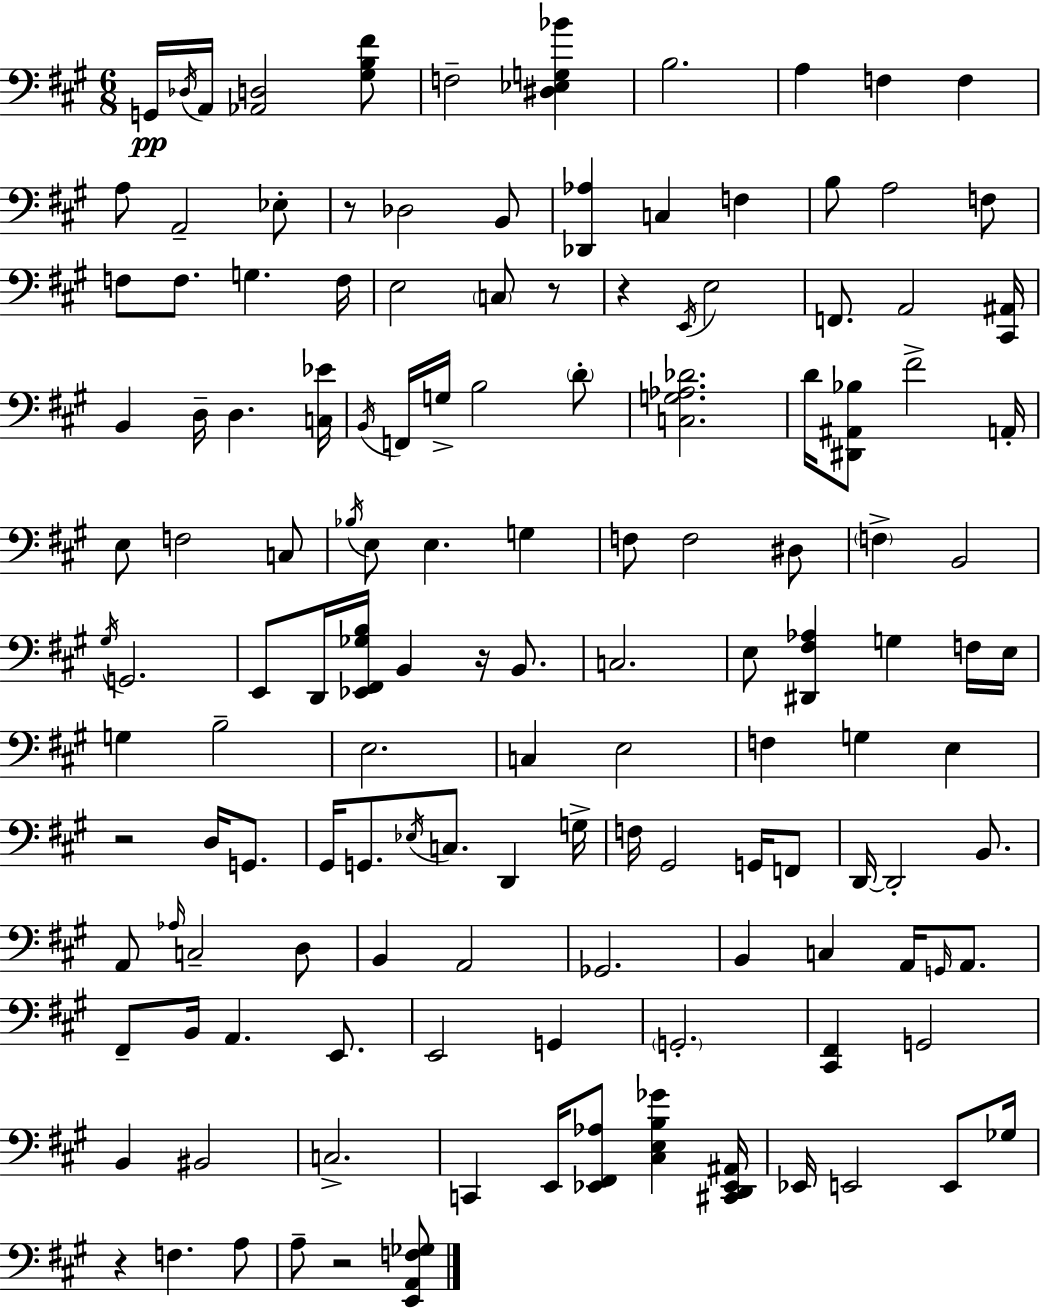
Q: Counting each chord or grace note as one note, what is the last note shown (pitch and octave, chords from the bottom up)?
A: [E2,A2,F3,Gb3]